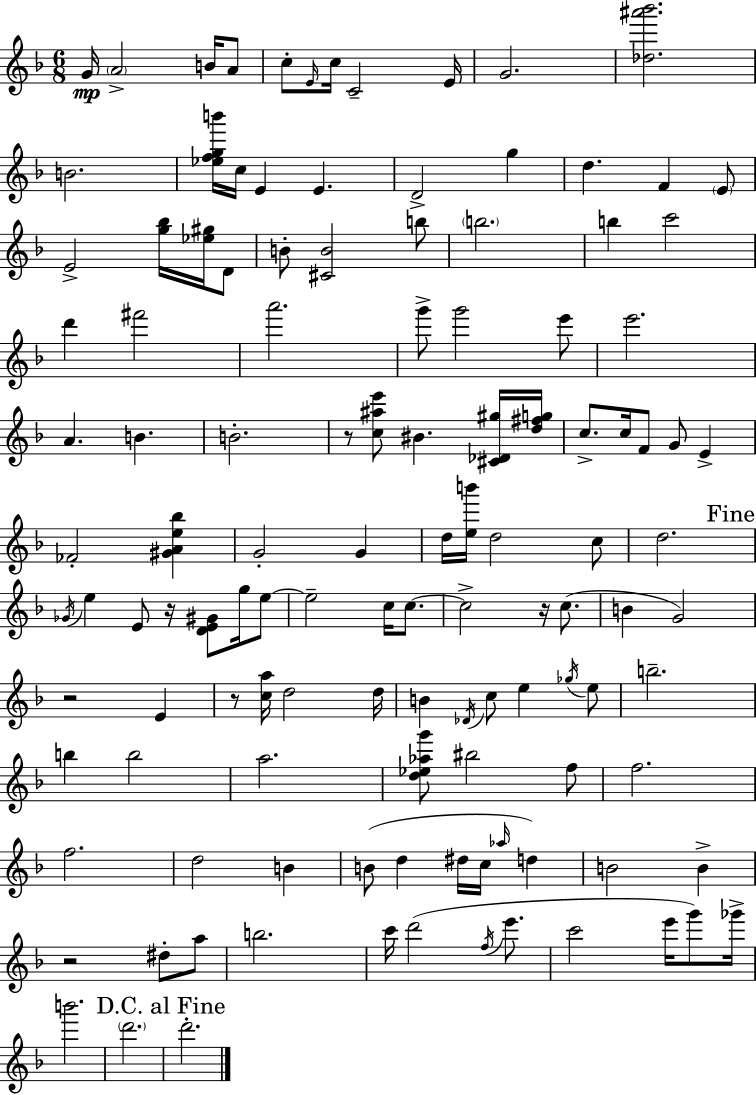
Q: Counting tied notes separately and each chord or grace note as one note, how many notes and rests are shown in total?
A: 121